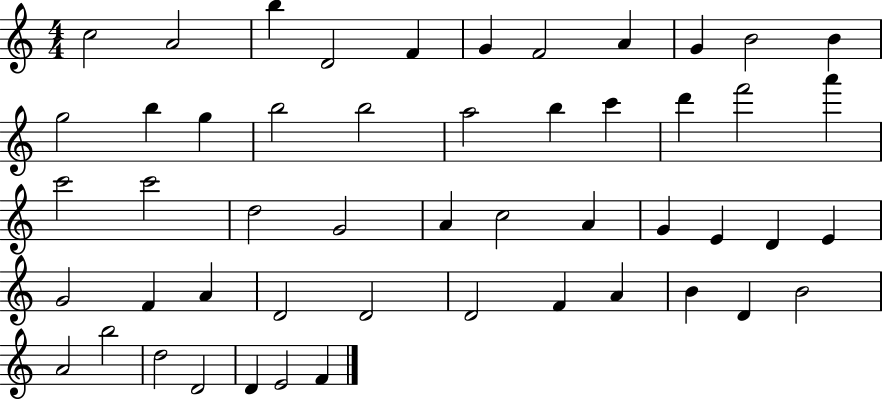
{
  \clef treble
  \numericTimeSignature
  \time 4/4
  \key c \major
  c''2 a'2 | b''4 d'2 f'4 | g'4 f'2 a'4 | g'4 b'2 b'4 | \break g''2 b''4 g''4 | b''2 b''2 | a''2 b''4 c'''4 | d'''4 f'''2 a'''4 | \break c'''2 c'''2 | d''2 g'2 | a'4 c''2 a'4 | g'4 e'4 d'4 e'4 | \break g'2 f'4 a'4 | d'2 d'2 | d'2 f'4 a'4 | b'4 d'4 b'2 | \break a'2 b''2 | d''2 d'2 | d'4 e'2 f'4 | \bar "|."
}